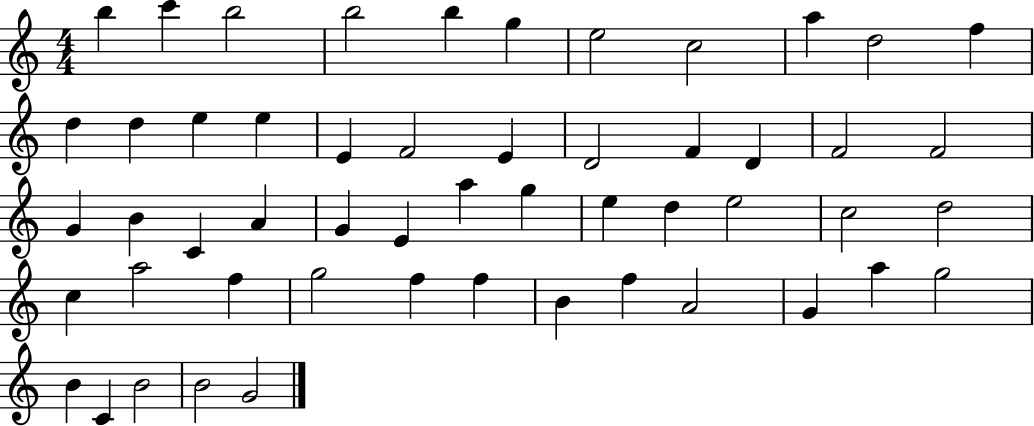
X:1
T:
M:4/4
L:1/8
K:C
b2 c'2 b4 | b4 b2 g2 | e4 c4 | a2 d4 f2 |
d2 d2 e2 e2 | E2 F4 E2 | D4 F2 D2 | F4 F4 |
G2 B2 C2 A2 | G2 E2 a2 g2 | e2 d2 e4 | c4 d4 |
c2 a4 f2 | g4 f2 f2 | B2 f2 A4 | G2 a2 g4 |
B2 C2 B4 | B4 G4 |]